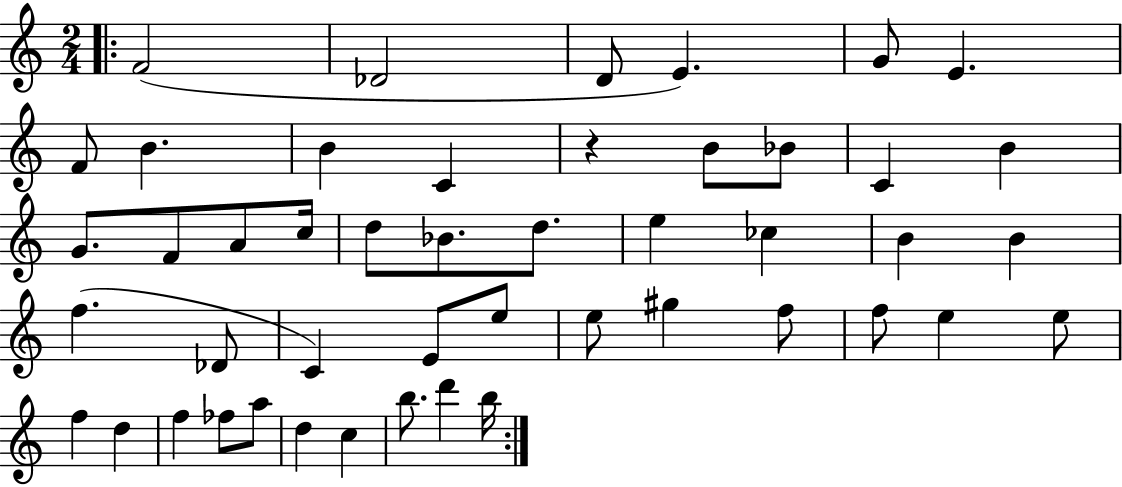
F4/h Db4/h D4/e E4/q. G4/e E4/q. F4/e B4/q. B4/q C4/q R/q B4/e Bb4/e C4/q B4/q G4/e. F4/e A4/e C5/s D5/e Bb4/e. D5/e. E5/q Cb5/q B4/q B4/q F5/q. Db4/e C4/q E4/e E5/e E5/e G#5/q F5/e F5/e E5/q E5/e F5/q D5/q F5/q Fb5/e A5/e D5/q C5/q B5/e. D6/q B5/s